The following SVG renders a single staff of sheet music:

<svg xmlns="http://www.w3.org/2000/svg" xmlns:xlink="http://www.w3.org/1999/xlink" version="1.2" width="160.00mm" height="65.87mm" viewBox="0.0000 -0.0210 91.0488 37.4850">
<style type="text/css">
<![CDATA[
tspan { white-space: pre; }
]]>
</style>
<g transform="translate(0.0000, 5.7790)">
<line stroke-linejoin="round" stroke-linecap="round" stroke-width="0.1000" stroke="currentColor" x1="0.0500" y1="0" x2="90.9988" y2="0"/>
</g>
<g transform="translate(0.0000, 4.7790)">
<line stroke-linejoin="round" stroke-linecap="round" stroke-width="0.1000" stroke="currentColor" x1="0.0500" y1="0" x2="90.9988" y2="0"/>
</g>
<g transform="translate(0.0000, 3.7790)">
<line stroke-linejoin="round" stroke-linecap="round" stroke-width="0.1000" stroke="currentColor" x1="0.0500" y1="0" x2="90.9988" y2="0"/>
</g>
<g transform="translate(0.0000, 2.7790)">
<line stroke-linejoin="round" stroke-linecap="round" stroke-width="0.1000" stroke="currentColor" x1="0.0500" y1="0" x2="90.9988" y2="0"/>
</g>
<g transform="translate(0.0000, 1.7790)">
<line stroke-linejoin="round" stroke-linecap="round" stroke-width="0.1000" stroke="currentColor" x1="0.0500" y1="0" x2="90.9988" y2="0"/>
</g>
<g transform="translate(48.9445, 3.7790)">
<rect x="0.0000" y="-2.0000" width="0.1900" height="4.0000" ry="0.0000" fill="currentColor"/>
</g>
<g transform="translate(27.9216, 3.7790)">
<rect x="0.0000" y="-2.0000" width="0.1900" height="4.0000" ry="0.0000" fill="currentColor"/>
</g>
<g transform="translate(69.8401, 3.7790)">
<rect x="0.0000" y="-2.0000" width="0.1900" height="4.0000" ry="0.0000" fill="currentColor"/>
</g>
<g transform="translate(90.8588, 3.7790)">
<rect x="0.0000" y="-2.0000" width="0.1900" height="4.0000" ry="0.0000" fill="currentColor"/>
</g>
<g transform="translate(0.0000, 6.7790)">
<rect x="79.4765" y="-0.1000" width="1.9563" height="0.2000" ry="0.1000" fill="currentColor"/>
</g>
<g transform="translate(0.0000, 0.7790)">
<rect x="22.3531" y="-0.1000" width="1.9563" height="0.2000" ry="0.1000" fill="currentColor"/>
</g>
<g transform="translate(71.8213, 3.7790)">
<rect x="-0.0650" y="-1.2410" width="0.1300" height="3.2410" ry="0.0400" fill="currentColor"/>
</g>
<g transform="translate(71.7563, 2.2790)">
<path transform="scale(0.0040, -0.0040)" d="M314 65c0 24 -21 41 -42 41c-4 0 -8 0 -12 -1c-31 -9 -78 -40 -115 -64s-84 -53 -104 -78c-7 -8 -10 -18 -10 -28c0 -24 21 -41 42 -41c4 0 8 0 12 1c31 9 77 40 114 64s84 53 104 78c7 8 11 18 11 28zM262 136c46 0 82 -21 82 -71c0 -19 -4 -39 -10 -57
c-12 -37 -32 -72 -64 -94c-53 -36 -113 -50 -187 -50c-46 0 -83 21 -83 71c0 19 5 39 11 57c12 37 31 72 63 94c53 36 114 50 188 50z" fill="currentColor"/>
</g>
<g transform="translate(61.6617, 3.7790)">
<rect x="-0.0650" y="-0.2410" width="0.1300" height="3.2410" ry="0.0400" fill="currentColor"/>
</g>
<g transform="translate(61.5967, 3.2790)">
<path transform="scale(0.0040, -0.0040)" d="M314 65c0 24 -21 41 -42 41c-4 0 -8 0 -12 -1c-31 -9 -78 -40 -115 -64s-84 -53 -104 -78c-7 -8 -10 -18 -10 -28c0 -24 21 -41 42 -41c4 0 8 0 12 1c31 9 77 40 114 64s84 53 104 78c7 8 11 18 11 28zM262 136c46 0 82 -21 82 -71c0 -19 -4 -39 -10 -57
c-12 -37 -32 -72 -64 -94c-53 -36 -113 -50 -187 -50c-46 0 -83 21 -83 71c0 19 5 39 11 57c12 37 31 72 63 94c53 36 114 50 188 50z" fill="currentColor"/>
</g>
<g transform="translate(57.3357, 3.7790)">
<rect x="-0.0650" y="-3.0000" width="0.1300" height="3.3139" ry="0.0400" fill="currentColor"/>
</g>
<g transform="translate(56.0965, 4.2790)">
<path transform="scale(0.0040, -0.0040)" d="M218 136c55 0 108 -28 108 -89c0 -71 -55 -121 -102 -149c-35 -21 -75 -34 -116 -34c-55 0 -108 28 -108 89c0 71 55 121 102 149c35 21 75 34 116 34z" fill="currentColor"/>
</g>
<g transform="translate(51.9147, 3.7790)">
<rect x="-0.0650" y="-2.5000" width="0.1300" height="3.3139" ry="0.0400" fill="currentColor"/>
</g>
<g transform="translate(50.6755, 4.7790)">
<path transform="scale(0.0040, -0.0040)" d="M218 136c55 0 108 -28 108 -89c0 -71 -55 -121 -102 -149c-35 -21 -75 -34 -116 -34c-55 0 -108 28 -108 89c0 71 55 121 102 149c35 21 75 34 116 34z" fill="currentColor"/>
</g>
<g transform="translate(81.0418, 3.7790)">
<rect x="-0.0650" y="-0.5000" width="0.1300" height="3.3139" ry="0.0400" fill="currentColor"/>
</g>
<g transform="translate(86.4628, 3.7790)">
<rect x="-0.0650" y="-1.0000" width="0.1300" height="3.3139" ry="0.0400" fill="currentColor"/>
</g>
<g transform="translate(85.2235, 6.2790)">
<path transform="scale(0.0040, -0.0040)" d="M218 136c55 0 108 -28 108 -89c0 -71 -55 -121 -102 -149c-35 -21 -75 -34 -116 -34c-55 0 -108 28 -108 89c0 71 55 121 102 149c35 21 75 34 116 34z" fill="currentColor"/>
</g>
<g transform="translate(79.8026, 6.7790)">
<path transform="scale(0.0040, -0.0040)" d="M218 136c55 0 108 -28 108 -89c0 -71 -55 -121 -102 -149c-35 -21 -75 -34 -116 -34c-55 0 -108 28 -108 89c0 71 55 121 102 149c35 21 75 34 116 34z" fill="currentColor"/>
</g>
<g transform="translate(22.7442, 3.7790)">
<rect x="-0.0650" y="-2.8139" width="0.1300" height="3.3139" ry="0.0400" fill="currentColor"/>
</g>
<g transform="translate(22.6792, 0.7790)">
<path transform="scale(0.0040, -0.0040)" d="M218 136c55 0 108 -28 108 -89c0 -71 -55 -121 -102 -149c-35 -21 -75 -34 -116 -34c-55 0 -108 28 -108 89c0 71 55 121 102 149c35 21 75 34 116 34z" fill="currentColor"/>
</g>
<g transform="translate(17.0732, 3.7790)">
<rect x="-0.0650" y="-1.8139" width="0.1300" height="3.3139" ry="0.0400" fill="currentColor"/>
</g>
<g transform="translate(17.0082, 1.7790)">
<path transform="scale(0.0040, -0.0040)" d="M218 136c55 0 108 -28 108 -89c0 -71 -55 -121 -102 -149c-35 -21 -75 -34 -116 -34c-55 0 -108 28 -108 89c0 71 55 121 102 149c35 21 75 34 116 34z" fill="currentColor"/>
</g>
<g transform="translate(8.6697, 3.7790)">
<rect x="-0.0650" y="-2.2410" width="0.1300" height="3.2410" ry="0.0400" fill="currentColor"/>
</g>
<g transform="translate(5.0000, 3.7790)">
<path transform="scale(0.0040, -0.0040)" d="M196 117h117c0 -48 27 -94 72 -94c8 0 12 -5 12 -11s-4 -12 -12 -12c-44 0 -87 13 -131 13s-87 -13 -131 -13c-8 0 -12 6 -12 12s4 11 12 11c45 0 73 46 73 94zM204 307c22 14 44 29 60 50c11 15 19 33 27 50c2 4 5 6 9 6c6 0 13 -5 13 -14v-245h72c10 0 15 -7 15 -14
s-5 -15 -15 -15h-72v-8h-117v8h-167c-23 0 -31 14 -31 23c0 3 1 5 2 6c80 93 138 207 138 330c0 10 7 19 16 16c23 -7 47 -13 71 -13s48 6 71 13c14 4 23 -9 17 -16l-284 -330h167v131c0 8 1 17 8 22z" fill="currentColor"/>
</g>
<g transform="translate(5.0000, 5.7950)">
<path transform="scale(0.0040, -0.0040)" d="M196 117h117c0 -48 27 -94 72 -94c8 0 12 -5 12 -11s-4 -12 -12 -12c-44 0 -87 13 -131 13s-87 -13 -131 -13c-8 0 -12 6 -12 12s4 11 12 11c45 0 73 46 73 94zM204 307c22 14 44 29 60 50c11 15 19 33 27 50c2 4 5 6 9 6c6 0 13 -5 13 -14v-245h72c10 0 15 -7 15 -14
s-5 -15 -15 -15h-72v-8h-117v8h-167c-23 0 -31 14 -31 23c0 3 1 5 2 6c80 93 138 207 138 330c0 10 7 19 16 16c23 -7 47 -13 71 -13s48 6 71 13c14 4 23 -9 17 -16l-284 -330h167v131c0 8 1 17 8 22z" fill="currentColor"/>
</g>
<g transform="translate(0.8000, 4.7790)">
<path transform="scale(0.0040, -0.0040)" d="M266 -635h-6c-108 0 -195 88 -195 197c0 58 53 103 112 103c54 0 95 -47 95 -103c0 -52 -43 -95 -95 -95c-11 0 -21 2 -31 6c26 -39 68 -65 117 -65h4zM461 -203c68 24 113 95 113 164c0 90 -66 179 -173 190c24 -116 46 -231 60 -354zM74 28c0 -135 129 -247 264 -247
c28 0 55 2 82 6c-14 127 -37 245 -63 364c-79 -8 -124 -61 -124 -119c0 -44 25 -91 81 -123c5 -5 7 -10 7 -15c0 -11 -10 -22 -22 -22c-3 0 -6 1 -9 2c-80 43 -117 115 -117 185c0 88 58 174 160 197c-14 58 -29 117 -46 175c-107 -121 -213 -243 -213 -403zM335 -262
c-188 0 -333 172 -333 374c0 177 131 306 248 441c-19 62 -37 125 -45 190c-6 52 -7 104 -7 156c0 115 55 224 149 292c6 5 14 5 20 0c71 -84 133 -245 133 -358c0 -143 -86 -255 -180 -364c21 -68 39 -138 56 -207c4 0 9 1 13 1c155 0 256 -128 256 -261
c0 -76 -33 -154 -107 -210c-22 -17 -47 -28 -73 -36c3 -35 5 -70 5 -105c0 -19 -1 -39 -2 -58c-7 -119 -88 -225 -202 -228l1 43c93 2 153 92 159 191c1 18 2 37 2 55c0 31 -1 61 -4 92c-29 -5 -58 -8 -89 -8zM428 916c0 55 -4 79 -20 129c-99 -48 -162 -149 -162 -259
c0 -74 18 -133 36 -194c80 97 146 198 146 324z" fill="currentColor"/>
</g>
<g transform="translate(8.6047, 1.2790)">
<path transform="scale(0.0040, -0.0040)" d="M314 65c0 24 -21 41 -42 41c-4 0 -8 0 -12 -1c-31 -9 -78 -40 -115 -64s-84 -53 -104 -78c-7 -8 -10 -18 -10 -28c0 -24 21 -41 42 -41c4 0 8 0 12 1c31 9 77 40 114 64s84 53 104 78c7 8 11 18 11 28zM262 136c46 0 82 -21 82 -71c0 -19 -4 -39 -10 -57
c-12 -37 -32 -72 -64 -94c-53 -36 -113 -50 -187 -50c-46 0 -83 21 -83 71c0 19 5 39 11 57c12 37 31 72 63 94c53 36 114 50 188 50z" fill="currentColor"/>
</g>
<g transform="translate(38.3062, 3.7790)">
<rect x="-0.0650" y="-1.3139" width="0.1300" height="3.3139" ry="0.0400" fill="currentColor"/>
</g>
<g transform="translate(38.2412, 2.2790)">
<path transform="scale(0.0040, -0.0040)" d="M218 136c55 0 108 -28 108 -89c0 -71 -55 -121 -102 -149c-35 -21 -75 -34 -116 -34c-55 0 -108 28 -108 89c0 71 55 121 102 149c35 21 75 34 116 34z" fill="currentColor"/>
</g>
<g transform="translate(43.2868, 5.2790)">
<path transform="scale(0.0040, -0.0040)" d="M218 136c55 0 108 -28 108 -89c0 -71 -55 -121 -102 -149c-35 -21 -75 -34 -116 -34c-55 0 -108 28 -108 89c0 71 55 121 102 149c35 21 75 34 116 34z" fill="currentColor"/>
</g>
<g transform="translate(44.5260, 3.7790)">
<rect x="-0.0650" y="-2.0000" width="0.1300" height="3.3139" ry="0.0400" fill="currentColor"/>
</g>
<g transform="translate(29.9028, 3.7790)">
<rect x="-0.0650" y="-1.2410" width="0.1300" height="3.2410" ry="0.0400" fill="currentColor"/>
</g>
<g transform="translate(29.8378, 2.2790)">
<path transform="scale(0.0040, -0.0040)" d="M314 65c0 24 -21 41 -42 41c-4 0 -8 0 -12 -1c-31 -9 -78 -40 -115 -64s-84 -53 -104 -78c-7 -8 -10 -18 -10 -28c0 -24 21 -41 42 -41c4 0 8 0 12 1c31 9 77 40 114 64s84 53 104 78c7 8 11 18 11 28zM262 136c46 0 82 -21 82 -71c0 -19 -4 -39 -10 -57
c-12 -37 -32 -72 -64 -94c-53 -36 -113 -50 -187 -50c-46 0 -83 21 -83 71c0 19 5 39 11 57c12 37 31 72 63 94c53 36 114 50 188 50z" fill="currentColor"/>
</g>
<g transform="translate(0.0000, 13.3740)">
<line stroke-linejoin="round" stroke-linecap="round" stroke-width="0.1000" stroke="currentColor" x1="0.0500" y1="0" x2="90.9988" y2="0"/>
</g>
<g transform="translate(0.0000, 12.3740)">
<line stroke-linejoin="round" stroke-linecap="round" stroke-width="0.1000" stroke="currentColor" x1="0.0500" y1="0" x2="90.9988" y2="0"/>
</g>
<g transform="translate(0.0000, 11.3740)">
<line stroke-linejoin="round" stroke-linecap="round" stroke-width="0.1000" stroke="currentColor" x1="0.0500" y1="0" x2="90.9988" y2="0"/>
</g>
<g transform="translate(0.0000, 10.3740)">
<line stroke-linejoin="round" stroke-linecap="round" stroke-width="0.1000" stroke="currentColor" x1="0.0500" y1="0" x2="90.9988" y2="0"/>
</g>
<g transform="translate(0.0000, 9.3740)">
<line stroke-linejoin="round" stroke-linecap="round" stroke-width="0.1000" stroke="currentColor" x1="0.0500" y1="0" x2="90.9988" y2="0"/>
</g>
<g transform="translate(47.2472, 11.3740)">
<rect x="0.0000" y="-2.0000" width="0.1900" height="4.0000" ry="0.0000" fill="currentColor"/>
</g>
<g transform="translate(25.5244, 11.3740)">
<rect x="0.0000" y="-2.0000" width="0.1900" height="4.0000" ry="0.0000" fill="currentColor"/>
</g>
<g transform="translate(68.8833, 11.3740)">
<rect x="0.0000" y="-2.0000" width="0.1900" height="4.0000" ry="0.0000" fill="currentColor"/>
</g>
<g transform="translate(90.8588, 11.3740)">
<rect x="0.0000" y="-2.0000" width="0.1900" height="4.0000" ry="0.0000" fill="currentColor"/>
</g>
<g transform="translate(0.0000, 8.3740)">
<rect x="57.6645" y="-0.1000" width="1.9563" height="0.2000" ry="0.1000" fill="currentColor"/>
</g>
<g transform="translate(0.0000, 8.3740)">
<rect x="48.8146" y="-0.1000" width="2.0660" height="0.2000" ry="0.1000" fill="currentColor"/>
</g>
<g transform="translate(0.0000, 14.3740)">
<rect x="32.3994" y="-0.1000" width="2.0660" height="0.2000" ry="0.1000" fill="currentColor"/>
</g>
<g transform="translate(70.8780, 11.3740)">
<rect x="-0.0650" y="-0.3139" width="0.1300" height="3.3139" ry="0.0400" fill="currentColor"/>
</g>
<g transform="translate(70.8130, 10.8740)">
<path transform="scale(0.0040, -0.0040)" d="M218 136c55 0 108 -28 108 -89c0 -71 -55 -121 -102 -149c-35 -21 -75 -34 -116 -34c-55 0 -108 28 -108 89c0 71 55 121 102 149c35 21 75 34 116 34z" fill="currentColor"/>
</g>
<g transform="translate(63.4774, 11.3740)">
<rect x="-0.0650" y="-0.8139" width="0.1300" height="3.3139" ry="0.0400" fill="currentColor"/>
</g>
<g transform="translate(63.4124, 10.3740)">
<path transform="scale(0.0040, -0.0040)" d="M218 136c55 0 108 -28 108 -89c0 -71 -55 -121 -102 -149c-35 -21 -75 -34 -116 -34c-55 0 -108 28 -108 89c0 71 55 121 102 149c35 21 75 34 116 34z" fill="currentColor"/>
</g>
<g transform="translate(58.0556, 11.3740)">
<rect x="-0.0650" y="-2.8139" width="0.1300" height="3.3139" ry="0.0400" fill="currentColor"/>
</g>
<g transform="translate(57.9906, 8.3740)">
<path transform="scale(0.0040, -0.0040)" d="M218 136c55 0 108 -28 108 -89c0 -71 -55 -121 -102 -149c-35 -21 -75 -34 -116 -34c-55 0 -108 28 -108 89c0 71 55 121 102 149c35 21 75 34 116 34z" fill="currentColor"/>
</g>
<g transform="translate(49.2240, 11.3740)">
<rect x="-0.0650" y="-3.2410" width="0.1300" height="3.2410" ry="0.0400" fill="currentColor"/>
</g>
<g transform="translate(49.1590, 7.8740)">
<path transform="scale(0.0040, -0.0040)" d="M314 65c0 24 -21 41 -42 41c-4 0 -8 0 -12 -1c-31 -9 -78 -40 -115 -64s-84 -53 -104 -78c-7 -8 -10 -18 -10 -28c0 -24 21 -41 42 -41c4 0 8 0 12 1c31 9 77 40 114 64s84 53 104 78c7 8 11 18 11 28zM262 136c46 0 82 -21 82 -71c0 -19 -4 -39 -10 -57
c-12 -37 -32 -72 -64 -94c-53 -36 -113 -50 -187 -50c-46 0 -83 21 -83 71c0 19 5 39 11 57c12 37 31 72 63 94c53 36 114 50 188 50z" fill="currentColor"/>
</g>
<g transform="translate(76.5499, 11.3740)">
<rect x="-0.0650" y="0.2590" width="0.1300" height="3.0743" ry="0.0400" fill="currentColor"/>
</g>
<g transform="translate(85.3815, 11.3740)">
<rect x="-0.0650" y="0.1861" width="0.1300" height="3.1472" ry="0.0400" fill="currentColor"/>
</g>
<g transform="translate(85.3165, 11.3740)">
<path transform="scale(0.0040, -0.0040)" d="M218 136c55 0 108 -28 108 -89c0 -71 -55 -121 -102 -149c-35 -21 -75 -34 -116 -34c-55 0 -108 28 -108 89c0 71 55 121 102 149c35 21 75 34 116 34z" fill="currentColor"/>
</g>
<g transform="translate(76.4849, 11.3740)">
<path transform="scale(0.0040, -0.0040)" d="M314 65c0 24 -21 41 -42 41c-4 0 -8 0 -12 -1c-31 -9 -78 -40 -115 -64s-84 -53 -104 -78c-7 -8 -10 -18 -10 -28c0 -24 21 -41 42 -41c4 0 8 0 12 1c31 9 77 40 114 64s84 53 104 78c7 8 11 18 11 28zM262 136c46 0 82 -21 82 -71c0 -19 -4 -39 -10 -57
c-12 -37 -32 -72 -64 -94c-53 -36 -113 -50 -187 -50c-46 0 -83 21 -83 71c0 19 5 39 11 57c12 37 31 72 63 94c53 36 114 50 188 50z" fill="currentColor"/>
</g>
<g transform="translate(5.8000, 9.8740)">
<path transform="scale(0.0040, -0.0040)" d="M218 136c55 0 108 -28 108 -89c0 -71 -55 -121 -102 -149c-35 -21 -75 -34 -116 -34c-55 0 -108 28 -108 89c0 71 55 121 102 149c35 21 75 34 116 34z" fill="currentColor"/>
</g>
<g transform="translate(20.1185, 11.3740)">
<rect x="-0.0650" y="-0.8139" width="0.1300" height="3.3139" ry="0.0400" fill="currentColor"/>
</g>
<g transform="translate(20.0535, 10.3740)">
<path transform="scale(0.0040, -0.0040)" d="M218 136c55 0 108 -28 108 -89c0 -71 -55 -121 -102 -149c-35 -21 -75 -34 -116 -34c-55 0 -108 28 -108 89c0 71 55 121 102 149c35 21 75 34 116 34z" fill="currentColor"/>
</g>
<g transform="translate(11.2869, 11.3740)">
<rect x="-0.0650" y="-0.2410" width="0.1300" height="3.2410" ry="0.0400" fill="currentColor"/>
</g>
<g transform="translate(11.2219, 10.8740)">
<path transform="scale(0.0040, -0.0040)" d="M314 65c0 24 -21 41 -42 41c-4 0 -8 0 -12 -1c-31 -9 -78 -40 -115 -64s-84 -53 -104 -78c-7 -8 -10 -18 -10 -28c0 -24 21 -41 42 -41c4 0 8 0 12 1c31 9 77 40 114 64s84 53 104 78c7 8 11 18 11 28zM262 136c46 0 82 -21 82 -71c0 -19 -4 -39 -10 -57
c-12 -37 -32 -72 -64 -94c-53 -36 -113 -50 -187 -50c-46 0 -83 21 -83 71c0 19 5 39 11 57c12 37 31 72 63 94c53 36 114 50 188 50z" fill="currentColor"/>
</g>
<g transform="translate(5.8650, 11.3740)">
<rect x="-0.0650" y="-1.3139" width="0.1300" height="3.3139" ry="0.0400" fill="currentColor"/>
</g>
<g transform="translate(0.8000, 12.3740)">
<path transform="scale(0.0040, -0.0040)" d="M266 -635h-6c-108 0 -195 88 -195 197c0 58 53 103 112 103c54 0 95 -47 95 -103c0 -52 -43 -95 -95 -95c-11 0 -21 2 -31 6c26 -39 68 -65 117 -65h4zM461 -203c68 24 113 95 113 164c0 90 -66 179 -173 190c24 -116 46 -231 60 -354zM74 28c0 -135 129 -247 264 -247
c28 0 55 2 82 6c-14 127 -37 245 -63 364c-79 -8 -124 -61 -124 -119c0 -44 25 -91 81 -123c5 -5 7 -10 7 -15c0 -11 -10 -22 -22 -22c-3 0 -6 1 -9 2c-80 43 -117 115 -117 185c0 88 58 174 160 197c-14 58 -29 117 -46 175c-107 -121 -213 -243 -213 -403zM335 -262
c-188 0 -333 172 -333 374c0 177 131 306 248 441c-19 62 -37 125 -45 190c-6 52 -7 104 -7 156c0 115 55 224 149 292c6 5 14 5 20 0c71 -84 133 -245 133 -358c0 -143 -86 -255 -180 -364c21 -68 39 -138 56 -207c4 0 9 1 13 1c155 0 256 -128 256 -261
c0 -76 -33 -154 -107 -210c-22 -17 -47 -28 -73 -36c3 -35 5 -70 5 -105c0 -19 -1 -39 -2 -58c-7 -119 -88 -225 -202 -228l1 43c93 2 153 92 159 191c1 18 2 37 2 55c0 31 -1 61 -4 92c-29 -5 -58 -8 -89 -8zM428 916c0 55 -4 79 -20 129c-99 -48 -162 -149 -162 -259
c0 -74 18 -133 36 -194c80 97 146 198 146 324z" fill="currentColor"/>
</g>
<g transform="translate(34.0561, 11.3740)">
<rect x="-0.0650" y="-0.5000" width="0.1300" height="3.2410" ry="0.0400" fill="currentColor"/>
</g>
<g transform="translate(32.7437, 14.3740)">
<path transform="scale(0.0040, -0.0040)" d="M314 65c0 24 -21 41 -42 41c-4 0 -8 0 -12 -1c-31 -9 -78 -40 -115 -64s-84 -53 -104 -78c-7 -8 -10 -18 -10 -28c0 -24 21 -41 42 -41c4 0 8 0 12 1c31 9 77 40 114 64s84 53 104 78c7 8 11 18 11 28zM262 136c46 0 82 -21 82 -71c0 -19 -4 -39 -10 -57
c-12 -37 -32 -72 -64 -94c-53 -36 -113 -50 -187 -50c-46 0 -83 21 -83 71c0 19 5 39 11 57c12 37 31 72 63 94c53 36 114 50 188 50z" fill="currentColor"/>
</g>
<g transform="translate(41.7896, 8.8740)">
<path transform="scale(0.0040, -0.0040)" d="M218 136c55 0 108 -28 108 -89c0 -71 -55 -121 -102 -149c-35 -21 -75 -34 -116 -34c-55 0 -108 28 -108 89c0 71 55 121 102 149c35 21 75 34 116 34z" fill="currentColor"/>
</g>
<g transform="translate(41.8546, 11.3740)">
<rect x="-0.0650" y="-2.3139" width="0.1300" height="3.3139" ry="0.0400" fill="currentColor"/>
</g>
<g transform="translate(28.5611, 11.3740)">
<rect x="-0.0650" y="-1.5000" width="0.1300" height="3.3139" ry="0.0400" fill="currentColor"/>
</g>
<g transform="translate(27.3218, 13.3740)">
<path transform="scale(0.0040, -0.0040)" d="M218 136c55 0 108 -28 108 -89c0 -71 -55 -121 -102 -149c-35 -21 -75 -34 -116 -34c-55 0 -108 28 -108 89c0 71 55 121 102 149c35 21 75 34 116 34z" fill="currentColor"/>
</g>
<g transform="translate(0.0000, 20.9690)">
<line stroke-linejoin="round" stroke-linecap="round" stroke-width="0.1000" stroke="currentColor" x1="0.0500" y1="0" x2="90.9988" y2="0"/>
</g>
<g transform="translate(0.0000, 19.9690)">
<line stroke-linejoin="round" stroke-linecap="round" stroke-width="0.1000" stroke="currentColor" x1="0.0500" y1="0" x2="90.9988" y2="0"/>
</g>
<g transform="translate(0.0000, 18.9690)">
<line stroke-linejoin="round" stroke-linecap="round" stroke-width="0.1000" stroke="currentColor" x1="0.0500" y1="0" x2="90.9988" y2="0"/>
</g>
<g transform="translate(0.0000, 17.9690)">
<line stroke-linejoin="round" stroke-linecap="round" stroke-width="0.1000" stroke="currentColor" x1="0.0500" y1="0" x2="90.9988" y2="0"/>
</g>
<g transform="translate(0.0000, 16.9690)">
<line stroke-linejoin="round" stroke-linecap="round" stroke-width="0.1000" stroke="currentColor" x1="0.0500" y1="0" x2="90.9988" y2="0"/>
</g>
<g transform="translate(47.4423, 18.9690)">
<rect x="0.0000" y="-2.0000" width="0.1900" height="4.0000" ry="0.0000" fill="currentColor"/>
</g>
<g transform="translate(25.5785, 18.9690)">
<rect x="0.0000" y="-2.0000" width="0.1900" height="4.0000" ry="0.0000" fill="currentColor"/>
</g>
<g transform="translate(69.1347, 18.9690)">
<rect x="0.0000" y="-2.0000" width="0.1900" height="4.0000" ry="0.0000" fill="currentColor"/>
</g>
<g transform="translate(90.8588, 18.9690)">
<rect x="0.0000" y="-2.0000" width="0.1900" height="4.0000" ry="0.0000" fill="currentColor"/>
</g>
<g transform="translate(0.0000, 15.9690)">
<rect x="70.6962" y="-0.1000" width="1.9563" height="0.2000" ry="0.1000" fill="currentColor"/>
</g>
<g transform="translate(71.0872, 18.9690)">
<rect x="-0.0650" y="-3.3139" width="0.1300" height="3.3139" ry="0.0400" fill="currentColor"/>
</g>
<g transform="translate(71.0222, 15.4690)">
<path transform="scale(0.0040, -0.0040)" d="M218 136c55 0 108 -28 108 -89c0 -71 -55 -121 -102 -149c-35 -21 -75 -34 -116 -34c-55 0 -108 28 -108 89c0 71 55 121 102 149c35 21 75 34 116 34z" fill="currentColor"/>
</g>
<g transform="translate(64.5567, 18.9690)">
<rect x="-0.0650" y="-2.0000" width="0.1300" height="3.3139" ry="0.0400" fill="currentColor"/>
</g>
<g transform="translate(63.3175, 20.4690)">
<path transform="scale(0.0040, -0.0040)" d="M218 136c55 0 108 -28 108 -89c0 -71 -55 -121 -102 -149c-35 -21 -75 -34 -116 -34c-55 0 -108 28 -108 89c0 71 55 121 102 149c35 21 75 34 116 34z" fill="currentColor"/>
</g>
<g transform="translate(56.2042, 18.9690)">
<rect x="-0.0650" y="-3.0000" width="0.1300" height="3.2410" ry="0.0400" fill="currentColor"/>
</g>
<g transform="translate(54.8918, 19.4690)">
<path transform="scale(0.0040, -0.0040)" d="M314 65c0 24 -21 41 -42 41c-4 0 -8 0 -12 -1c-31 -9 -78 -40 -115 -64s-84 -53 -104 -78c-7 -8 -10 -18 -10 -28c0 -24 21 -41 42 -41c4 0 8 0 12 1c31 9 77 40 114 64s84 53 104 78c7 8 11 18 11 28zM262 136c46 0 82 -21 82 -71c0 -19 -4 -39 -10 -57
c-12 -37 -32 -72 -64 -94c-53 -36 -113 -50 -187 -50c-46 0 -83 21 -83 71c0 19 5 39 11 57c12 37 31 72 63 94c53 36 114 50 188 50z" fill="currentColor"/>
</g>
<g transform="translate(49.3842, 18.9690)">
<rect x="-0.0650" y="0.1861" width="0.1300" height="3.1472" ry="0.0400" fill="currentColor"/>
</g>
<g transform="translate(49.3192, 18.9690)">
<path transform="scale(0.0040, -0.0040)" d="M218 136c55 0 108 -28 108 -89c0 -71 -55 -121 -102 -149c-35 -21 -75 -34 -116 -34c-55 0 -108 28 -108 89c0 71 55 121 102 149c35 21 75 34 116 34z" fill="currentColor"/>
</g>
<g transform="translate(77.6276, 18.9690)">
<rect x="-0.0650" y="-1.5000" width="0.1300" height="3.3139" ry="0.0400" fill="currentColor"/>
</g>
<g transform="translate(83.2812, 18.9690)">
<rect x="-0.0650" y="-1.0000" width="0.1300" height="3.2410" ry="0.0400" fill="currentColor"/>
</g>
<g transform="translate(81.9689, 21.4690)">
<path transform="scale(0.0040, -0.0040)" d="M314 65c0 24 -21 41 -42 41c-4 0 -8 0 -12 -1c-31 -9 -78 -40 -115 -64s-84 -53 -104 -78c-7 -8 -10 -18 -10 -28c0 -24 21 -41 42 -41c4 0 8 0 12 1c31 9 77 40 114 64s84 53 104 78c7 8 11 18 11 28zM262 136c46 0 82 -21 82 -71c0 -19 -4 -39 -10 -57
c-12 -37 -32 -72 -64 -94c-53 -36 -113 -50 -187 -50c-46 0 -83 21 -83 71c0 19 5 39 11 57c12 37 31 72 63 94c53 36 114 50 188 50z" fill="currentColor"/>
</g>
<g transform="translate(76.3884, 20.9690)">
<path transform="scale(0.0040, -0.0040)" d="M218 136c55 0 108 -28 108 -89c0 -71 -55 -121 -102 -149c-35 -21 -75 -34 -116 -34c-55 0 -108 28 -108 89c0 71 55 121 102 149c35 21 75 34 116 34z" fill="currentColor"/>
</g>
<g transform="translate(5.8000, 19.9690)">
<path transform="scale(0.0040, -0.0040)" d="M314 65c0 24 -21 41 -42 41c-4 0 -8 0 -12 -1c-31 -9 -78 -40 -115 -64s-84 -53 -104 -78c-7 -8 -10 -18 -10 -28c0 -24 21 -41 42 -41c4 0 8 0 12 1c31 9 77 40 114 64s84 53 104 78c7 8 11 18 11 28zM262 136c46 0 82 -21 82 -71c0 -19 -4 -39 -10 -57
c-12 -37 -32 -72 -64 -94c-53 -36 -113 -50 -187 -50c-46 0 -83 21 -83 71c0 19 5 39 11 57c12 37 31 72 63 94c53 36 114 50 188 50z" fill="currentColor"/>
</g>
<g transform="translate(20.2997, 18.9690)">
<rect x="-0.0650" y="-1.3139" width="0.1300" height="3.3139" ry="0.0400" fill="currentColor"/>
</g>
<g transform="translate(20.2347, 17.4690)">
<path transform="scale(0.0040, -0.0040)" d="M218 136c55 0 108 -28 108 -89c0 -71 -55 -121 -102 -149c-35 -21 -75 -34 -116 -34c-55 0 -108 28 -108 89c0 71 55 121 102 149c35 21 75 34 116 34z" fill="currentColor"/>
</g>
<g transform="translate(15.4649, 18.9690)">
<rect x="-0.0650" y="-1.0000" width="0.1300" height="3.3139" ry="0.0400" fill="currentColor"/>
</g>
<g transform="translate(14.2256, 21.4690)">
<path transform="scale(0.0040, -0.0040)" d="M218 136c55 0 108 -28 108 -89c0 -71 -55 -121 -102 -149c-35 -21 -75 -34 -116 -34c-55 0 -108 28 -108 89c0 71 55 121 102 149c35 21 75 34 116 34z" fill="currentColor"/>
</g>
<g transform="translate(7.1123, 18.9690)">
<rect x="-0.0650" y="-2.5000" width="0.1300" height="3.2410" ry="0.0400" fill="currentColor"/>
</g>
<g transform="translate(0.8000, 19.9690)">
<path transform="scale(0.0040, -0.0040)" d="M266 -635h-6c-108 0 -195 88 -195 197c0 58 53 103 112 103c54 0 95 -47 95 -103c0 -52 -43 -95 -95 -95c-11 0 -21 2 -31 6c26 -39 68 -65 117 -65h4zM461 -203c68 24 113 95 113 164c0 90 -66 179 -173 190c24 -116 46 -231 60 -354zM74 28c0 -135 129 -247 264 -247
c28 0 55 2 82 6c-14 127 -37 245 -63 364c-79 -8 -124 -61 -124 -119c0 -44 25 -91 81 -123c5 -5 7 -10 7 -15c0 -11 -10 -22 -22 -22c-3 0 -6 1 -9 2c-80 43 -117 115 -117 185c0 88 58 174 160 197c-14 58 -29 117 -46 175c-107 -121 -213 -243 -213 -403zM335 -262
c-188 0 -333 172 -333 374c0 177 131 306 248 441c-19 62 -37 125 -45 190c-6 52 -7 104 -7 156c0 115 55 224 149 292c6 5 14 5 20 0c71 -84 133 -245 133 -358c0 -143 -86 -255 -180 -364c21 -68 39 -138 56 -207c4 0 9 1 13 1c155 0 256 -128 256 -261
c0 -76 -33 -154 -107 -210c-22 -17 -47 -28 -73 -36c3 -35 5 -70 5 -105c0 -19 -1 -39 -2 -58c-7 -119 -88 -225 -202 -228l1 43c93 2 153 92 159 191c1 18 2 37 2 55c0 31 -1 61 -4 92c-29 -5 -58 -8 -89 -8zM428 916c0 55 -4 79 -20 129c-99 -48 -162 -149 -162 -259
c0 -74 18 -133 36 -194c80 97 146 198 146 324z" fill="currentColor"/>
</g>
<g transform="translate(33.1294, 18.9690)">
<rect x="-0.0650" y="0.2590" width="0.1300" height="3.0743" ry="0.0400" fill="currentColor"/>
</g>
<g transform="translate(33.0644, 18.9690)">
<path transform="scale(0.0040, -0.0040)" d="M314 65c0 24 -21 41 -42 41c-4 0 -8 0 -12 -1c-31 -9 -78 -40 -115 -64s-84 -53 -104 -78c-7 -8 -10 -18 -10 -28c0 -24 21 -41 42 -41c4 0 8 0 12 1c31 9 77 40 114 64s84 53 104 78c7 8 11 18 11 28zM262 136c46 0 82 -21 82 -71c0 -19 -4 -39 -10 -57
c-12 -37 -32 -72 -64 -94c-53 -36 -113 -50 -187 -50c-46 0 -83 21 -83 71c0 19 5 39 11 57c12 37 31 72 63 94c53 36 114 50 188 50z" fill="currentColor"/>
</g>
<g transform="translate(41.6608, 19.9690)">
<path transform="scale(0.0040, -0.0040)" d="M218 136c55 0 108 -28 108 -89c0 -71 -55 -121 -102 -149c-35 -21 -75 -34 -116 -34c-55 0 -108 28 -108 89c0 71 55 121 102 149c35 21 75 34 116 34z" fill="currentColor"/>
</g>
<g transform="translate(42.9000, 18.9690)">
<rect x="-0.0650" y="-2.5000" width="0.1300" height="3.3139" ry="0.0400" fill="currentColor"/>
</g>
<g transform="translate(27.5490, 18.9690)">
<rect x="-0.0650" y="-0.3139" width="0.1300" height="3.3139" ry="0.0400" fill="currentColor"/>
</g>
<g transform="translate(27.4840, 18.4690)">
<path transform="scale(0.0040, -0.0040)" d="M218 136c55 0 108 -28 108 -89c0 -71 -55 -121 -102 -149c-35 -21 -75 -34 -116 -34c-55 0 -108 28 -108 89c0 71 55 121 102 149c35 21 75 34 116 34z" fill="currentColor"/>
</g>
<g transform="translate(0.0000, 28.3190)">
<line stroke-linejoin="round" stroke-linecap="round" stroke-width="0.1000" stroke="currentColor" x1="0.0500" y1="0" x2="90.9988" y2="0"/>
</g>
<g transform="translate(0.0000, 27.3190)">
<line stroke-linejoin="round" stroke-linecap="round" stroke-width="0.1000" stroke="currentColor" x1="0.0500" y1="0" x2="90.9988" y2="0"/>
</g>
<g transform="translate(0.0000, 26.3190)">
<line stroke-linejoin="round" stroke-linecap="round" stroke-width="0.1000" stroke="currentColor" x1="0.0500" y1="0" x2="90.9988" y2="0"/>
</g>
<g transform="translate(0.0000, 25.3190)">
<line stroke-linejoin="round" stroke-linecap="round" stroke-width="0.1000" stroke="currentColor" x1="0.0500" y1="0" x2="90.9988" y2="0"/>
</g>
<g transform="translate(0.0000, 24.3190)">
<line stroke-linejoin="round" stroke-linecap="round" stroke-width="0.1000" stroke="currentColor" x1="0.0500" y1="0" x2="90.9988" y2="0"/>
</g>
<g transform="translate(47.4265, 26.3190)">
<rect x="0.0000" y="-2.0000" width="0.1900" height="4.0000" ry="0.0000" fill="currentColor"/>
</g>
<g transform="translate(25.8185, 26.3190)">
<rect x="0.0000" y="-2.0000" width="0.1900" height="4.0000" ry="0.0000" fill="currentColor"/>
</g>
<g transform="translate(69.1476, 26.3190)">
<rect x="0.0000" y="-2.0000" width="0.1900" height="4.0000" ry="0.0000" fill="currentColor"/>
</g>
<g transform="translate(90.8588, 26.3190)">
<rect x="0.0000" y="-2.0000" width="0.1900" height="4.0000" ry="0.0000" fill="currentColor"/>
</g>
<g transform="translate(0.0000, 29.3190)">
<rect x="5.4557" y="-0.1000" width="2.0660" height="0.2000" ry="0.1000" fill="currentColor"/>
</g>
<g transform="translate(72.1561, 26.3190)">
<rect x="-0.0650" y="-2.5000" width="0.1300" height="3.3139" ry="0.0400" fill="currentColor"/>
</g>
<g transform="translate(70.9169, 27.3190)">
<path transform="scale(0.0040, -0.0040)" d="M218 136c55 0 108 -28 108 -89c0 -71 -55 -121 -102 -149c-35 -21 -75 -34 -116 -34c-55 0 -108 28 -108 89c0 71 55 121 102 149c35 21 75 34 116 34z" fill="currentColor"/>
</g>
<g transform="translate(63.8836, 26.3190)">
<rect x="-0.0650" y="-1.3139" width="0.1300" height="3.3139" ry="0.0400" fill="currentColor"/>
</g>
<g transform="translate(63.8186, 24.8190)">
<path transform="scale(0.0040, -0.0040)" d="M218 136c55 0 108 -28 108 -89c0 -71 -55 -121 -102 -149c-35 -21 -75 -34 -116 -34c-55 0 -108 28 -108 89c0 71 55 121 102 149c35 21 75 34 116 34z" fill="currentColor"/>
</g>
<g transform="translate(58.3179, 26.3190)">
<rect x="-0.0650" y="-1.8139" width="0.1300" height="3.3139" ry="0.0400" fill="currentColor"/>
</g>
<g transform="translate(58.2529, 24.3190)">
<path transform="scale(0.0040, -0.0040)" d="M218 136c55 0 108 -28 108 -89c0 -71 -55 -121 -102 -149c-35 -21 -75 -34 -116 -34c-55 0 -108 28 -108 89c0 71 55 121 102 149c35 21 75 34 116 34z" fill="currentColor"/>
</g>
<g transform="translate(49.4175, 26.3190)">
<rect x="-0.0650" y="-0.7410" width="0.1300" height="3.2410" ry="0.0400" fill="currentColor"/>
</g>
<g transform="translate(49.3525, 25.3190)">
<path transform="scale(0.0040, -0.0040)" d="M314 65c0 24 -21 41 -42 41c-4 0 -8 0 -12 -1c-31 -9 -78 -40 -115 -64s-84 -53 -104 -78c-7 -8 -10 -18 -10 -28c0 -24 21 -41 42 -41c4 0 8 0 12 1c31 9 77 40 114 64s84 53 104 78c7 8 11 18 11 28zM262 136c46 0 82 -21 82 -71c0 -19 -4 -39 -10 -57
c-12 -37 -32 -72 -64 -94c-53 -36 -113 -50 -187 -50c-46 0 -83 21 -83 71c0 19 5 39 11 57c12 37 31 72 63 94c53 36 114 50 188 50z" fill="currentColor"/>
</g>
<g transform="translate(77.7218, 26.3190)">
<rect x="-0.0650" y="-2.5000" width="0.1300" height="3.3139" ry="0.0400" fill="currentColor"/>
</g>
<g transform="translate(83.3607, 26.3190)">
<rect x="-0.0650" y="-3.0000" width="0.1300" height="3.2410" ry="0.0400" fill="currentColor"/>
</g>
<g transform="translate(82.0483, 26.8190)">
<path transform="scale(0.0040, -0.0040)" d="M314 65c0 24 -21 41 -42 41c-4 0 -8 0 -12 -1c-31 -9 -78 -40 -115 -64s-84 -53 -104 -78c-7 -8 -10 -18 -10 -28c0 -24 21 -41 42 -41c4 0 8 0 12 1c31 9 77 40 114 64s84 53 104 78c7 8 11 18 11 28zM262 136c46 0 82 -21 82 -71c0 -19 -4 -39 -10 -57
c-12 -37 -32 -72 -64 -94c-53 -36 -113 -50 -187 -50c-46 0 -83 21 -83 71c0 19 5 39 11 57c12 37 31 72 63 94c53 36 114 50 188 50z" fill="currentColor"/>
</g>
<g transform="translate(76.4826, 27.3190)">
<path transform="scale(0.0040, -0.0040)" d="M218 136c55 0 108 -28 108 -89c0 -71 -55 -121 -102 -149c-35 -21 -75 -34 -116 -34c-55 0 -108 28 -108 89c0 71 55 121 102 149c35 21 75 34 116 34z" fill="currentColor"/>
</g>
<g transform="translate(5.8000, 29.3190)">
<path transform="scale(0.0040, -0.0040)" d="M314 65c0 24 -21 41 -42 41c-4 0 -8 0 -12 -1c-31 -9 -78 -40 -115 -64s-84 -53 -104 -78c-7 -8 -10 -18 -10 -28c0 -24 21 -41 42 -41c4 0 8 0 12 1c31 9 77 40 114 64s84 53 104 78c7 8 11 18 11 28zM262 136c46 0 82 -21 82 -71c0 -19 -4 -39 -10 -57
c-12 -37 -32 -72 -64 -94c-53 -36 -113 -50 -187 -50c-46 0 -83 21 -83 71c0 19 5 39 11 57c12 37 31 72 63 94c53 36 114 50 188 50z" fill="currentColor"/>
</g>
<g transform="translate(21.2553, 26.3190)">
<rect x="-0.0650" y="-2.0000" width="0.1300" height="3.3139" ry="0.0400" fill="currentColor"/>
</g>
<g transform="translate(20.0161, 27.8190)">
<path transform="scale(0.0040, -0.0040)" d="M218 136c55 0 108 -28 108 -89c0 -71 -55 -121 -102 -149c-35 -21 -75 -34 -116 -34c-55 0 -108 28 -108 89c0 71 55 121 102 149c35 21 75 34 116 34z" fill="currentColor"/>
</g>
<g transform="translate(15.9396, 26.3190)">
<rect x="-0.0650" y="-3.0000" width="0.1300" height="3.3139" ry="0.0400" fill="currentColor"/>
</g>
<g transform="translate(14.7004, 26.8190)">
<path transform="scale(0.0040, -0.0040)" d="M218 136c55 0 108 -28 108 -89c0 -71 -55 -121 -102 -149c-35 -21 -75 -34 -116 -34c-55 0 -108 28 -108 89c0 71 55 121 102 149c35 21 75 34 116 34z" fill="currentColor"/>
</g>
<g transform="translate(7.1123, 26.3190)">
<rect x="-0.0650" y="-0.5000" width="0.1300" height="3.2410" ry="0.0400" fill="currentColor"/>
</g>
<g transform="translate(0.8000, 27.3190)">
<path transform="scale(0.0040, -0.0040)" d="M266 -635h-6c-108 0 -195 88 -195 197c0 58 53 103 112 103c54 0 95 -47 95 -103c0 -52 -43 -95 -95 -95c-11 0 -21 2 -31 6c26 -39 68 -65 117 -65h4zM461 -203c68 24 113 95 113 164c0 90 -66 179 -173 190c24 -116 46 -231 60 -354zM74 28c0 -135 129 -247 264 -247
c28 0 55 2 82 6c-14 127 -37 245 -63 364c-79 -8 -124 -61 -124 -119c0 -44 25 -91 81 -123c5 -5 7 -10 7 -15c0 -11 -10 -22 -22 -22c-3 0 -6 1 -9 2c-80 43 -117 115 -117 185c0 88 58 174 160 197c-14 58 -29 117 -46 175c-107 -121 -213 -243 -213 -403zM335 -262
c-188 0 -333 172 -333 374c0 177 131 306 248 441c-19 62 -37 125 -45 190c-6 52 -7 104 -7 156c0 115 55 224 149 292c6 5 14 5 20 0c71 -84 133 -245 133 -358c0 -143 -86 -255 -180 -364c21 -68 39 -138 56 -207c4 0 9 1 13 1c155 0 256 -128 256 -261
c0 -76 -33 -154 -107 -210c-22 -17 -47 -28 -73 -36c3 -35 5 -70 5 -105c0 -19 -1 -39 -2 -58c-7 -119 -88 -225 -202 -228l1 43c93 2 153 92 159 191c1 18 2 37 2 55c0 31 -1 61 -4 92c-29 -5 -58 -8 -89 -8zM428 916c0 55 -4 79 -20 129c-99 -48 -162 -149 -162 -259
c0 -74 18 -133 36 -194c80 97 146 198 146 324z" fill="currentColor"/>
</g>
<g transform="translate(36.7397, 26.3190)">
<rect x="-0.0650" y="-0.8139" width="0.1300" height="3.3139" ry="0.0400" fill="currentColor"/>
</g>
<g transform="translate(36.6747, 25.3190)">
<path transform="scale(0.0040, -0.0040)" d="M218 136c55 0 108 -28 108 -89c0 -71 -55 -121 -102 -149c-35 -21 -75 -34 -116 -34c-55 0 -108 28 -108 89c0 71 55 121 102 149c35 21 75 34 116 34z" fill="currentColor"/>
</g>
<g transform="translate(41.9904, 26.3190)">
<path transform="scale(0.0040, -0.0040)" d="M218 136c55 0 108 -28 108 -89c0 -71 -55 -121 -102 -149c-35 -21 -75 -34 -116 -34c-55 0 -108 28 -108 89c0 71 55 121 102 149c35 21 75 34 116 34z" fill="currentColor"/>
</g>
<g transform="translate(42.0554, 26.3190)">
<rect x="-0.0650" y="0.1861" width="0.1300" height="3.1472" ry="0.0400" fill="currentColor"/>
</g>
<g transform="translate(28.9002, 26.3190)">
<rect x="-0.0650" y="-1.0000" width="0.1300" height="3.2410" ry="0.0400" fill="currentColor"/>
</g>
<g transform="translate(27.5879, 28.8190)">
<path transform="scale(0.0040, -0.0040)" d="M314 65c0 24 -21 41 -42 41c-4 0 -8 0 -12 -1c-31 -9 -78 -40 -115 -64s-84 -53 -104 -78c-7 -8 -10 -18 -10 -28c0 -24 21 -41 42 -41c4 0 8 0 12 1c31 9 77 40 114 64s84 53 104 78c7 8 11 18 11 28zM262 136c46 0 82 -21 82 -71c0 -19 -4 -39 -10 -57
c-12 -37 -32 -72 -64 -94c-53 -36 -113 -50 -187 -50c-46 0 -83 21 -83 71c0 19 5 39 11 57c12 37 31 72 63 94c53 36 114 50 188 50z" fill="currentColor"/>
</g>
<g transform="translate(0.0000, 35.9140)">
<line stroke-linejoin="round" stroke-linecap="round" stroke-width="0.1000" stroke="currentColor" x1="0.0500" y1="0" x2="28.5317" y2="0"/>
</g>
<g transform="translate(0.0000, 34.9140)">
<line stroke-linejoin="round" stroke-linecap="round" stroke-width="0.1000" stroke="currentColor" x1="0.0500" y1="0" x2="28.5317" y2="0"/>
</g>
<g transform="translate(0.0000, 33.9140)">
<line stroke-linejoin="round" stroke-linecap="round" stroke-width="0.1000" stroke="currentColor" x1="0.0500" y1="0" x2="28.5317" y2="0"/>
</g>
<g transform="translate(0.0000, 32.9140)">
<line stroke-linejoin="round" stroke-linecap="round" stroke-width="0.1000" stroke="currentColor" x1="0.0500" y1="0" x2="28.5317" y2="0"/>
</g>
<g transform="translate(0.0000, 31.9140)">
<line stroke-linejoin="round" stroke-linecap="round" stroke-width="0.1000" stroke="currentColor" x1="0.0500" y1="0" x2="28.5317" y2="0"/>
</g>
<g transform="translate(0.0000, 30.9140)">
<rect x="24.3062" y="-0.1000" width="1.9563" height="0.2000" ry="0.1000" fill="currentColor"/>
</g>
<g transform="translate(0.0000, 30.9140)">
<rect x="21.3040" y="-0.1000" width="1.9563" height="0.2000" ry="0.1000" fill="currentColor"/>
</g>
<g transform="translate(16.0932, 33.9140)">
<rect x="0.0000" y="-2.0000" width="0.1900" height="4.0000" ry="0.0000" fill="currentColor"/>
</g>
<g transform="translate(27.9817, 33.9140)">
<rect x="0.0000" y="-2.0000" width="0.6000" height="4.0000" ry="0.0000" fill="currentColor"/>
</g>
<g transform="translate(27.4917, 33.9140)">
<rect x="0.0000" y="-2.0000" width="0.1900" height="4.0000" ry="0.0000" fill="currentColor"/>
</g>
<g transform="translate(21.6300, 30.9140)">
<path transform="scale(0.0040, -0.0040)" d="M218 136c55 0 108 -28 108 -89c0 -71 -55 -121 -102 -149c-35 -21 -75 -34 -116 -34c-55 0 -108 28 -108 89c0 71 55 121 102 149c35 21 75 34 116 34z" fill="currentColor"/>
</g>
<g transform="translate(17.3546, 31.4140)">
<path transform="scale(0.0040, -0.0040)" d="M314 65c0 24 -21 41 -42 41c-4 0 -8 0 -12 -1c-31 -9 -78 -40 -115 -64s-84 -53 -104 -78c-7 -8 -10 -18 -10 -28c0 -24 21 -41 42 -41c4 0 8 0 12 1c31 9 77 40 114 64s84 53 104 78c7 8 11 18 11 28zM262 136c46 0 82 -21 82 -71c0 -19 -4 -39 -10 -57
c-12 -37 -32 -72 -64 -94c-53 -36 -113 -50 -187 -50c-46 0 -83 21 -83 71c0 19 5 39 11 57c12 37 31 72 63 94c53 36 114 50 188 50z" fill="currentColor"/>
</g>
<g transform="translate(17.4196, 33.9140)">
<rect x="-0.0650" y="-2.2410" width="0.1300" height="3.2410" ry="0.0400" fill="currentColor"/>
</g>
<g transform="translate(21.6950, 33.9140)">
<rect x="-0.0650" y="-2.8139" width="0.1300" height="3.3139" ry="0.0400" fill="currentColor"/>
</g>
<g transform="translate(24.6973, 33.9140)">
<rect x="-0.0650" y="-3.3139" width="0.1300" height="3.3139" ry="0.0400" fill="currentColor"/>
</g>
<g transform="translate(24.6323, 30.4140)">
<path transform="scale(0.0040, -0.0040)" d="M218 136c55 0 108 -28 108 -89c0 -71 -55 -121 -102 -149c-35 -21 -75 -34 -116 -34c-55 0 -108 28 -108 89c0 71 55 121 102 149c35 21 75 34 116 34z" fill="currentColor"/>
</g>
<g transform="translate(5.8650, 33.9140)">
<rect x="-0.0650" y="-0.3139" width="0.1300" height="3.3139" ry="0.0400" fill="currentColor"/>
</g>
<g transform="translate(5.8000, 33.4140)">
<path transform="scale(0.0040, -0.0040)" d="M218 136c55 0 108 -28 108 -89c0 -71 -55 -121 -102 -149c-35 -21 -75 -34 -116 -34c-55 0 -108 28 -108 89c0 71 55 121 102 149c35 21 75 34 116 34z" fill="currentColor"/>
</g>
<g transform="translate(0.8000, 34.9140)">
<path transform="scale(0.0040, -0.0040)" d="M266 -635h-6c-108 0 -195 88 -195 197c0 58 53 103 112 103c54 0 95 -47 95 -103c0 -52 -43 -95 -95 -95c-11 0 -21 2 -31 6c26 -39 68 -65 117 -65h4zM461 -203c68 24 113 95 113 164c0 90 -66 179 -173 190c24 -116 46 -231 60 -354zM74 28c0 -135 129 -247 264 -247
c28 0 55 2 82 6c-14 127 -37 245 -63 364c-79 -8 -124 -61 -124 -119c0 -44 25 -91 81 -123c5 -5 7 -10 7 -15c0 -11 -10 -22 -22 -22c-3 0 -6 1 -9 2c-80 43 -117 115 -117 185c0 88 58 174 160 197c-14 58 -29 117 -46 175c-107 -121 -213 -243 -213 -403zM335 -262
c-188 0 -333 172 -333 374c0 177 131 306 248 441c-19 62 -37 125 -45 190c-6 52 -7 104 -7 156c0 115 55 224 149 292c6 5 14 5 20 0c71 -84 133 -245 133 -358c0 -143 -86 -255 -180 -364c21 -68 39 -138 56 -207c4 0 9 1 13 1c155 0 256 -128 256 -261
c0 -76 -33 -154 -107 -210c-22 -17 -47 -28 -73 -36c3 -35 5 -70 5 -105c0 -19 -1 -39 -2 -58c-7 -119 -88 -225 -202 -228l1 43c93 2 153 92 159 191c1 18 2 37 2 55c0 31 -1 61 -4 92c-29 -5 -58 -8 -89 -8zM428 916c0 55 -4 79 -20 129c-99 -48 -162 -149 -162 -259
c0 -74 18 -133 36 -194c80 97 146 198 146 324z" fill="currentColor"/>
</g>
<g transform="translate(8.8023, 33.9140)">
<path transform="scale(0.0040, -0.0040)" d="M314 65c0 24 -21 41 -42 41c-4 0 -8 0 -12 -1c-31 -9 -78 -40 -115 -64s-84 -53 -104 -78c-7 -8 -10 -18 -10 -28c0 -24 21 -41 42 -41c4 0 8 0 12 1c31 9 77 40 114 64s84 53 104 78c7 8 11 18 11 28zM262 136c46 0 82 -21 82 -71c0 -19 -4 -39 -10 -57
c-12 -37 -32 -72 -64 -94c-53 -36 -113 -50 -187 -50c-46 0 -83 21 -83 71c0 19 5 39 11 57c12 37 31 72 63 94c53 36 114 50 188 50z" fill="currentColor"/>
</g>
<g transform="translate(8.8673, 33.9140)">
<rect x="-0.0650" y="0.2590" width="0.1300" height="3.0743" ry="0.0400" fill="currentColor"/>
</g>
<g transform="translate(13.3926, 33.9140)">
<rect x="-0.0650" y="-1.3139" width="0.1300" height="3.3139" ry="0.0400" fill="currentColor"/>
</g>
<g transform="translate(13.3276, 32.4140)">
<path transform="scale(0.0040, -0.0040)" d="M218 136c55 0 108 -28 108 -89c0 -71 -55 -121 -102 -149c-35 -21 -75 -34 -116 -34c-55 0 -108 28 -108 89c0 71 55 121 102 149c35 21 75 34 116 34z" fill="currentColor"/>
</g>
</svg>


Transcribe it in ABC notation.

X:1
T:
M:4/4
L:1/8
K:C
g4 f2 a2 | e4 e2 F2 | G2 A2 c4 | e4 C2 D2 |
e2 c4 d2 | E2 C4 g2 | b4 a2 d2 | c2 B4 B2 |
G4 D2 e2 | c2 B4 G2 | B2 A4 F2 | b2 E2 D4 |
C4 A2 F2 | D4 d2 B2 | d4 f2 e2 | G2 G2 A4 |
c2 B4 e2 | g4 a2 b2 |]